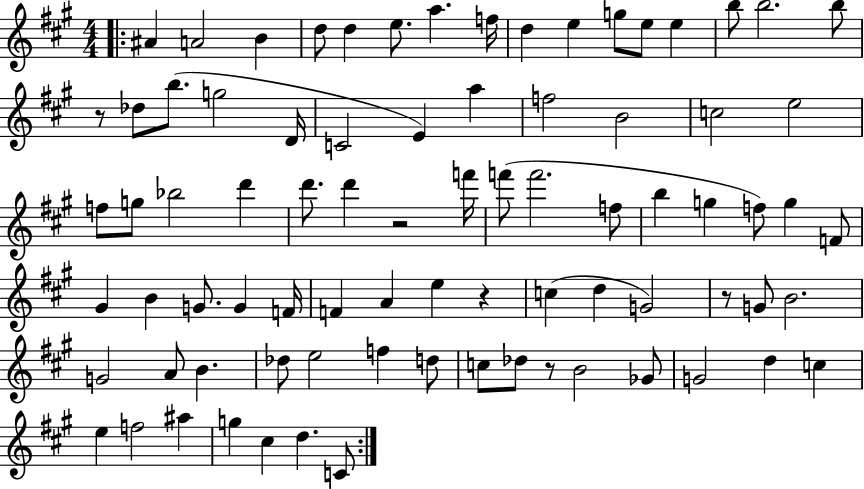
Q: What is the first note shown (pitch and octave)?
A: A#4